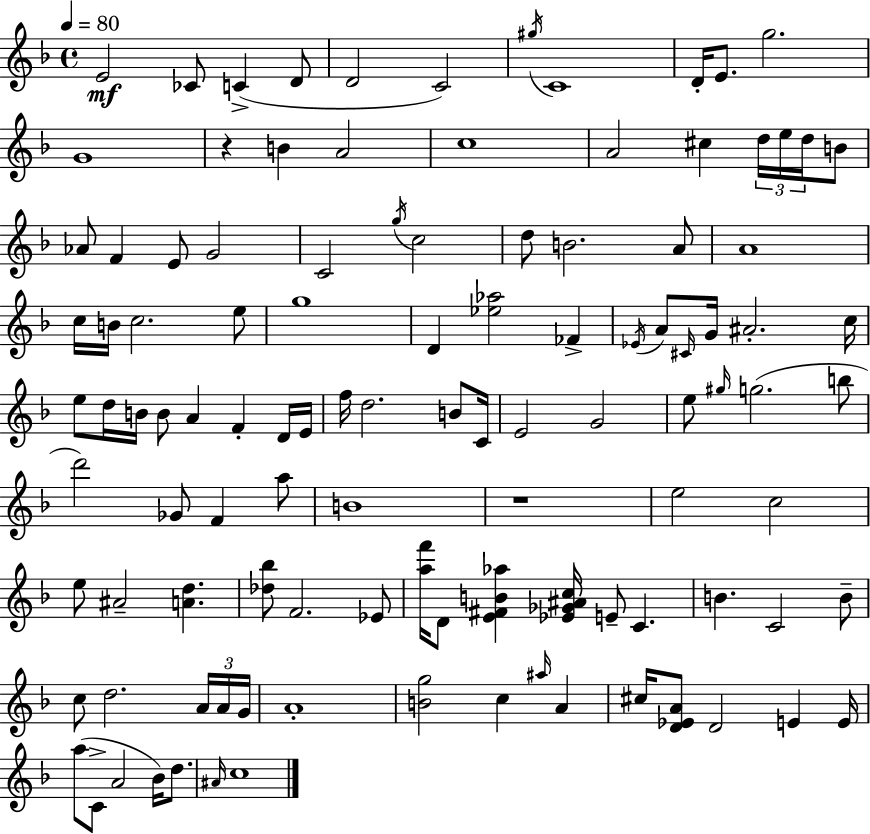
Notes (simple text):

E4/h Cb4/e C4/q D4/e D4/h C4/h {G#5/s} C4/w D4/s E4/e. G5/h. G4/w R/q B4/q A4/h C5/w A4/h C#5/q 3(D5/s E5/s D5/s) B4/e Ab4/e F4/q E4/e G4/h C4/h {G5/s} C5/h D5/e B4/h. A4/e A4/w C5/s B4/s C5/h. E5/e G5/w D4/q [Eb5,Ab5]/h Fb4/q {Eb4/s} A4/e {C#4/s} G4/s A#4/h. C5/s E5/e D5/s B4/s B4/e A4/q F4/q D4/s E4/s F5/s D5/h. B4/e C4/s E4/h G4/h E5/e {G#5/s} G5/h. B5/e D6/h Gb4/e F4/q A5/e B4/w R/w E5/h C5/h E5/e A#4/h [A4,D5]/q. [Db5,Bb5]/e F4/h. Eb4/e [A5,F6]/s D4/e [E4,F#4,B4,Ab5]/q [Eb4,Gb4,A#4,C5]/s E4/e C4/q. B4/q. C4/h B4/e C5/e D5/h. 3(A4/s A4/s G4/s) A4/w [B4,G5]/h C5/q {A#5/s} A4/q C#5/s [D4,Eb4,A4]/e D4/h E4/q E4/s A5/e C4/e A4/h Bb4/s D5/e. {A#4/s} C5/w